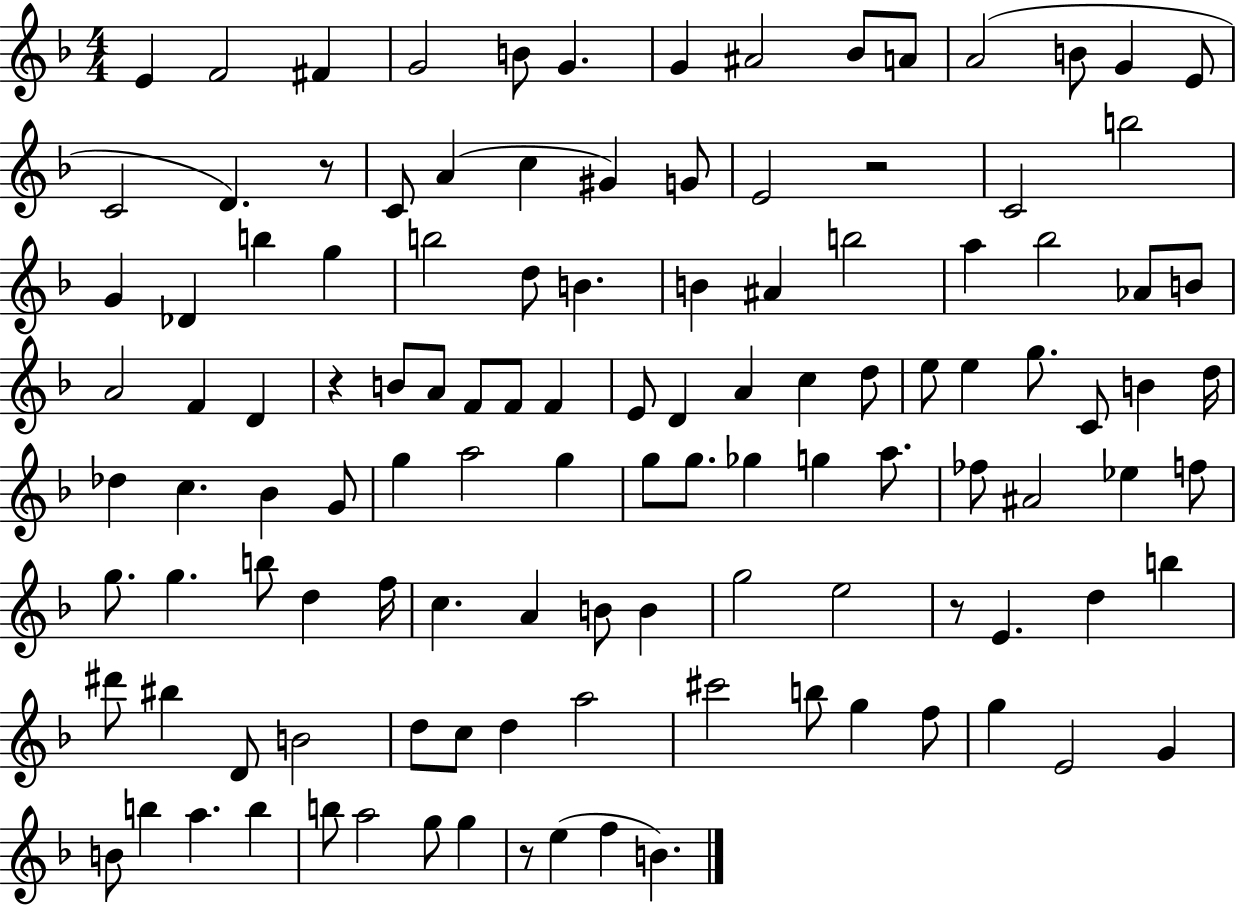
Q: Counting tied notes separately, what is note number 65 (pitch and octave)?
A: G5